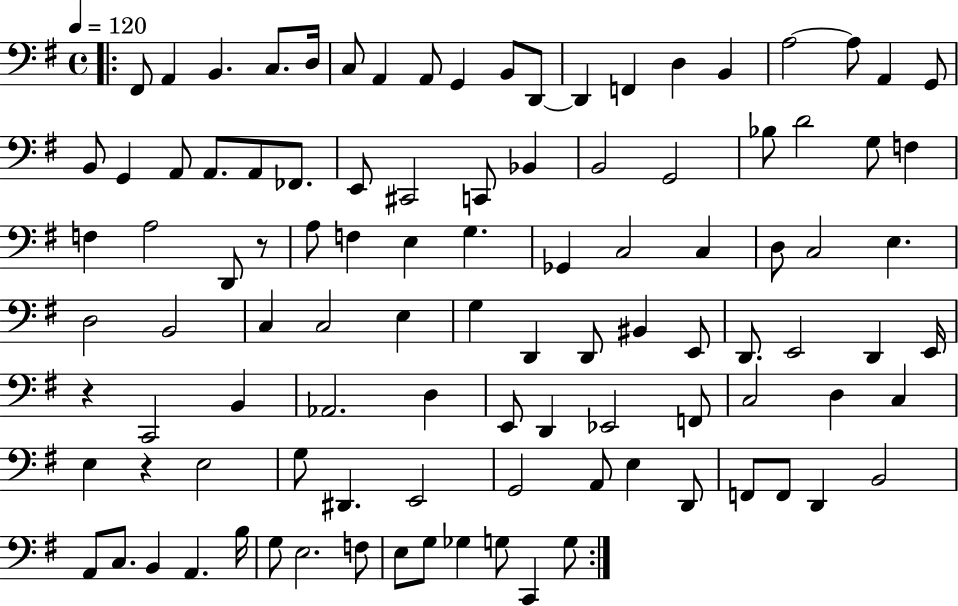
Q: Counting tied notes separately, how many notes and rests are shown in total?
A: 103